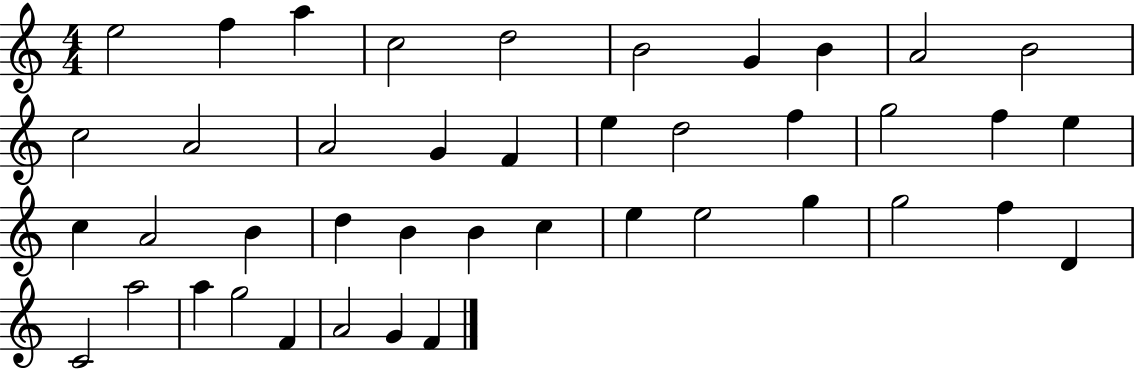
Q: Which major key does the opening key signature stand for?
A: C major